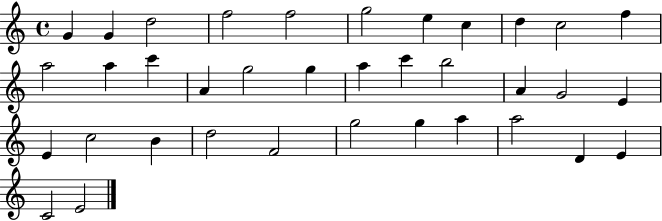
G4/q G4/q D5/h F5/h F5/h G5/h E5/q C5/q D5/q C5/h F5/q A5/h A5/q C6/q A4/q G5/h G5/q A5/q C6/q B5/h A4/q G4/h E4/q E4/q C5/h B4/q D5/h F4/h G5/h G5/q A5/q A5/h D4/q E4/q C4/h E4/h